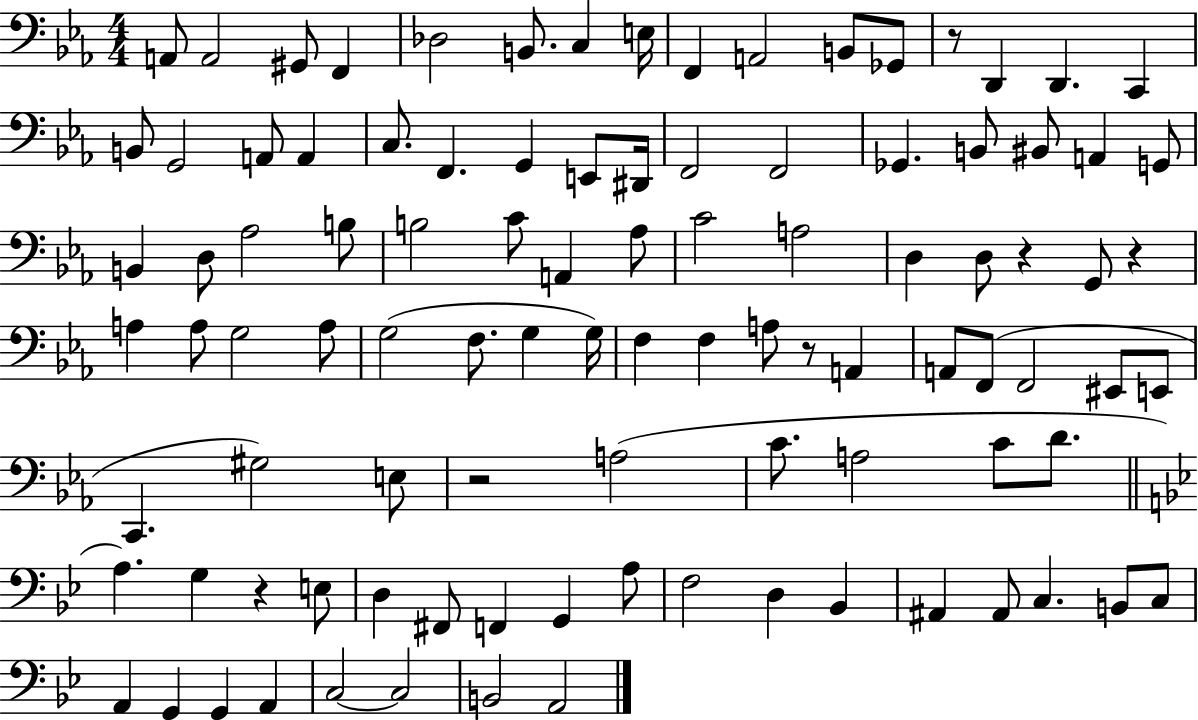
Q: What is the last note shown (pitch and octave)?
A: A2